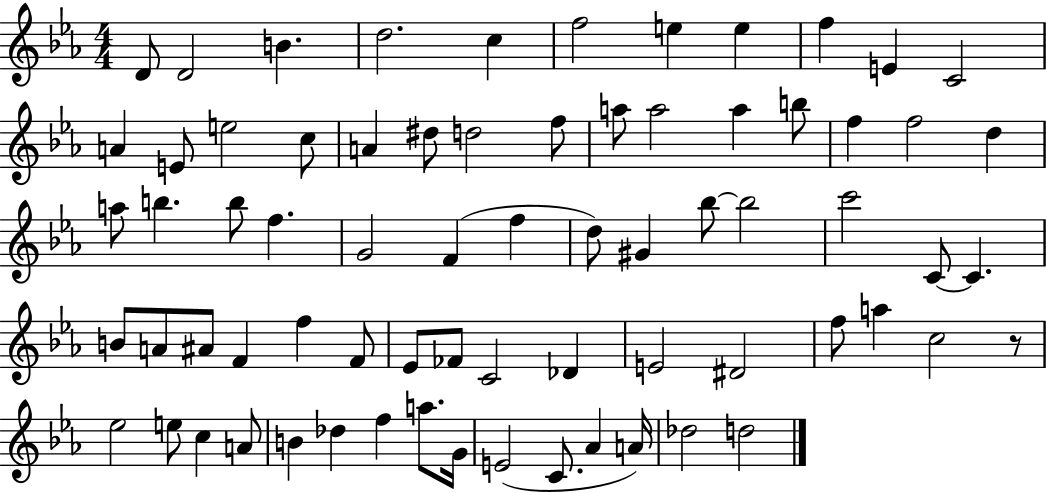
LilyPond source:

{
  \clef treble
  \numericTimeSignature
  \time 4/4
  \key ees \major
  d'8 d'2 b'4. | d''2. c''4 | f''2 e''4 e''4 | f''4 e'4 c'2 | \break a'4 e'8 e''2 c''8 | a'4 dis''8 d''2 f''8 | a''8 a''2 a''4 b''8 | f''4 f''2 d''4 | \break a''8 b''4. b''8 f''4. | g'2 f'4( f''4 | d''8) gis'4 bes''8~ bes''2 | c'''2 c'8~ c'4. | \break b'8 a'8 ais'8 f'4 f''4 f'8 | ees'8 fes'8 c'2 des'4 | e'2 dis'2 | f''8 a''4 c''2 r8 | \break ees''2 e''8 c''4 a'8 | b'4 des''4 f''4 a''8. g'16 | e'2( c'8. aes'4 a'16) | des''2 d''2 | \break \bar "|."
}